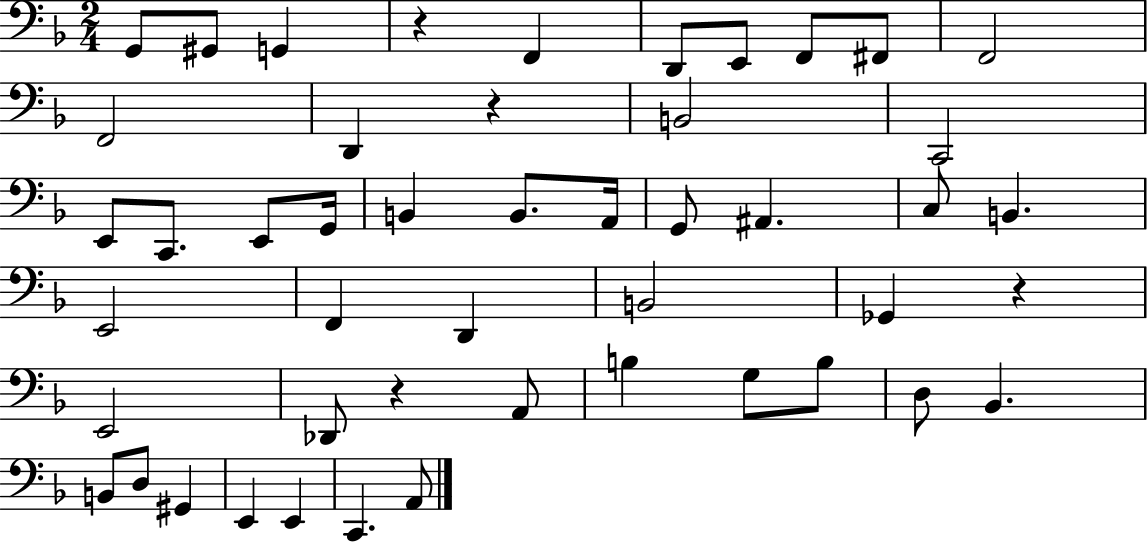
X:1
T:
M:2/4
L:1/8
K:F clef=bass
G,, ^G,, =G,,2 | z2 F,,2 | D,, E,, F,, ^F,, | F,,4 |
F,,4 | D,,2 z2 | =B,,4 | C,,4 |
E,, C,,3/2 E,, G,,/2 | =B,,2 =B,,3/2 A,,/2 | G,, ^A,,3 | C, =B,,3 |
E,,4 | F,,2 D,,2 | =B,,4 | _G,,2 z2 |
E,,4 | _D,, z2 A,, | =B,2 G, =B, | D, B,,3 |
=B,, D, ^G,,2 | E,,2 E,,2 | C,,3 A,, |]